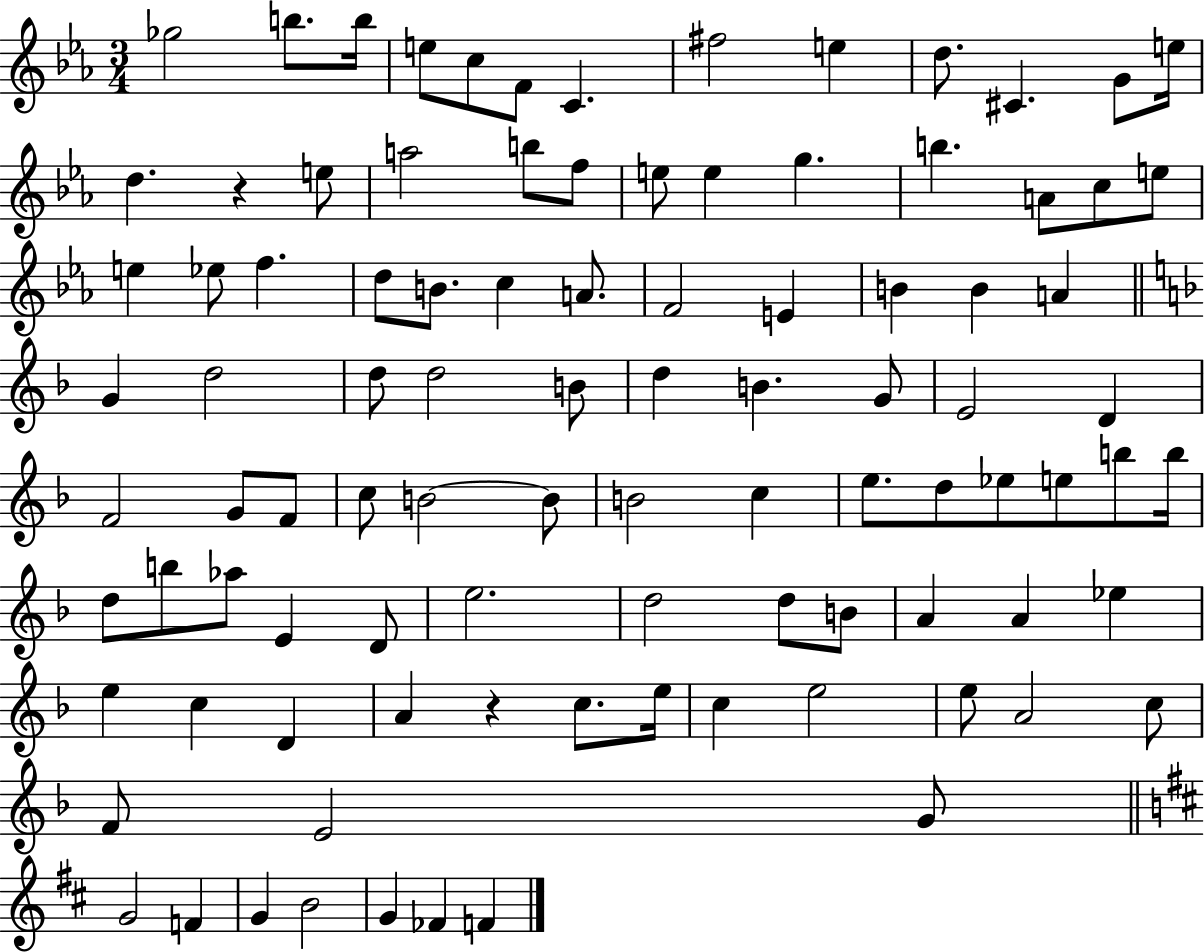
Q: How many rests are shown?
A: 2